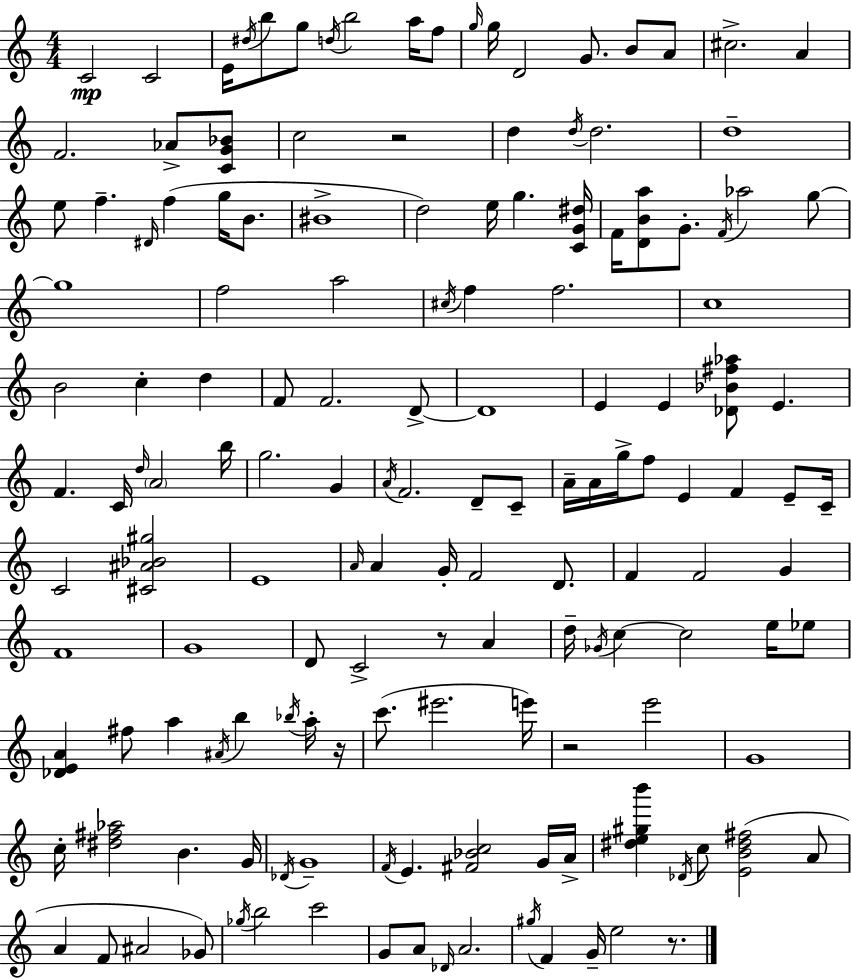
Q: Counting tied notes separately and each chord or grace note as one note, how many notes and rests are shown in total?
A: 150